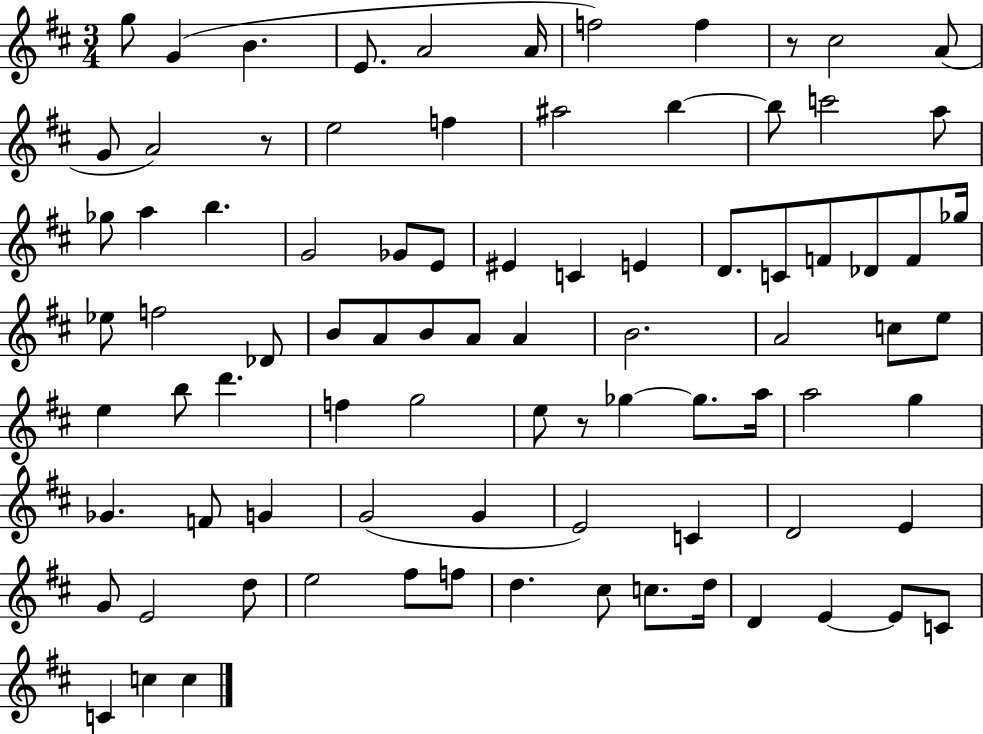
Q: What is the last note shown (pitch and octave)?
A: C5